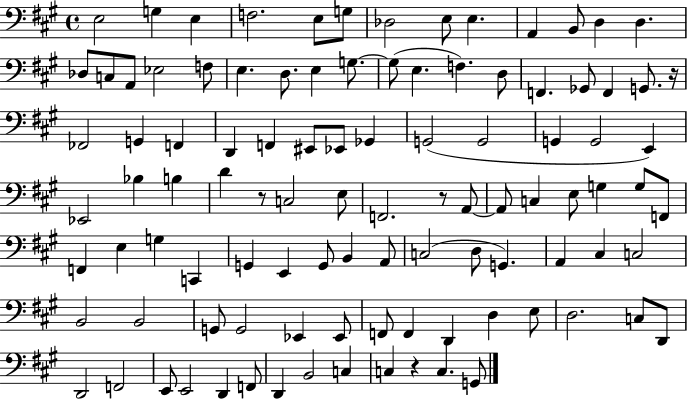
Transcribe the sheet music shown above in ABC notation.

X:1
T:
M:C
L:1/8
K:A clef=bass
E,4 =G,2 E,2 | =F,6 E, =G, | _D,4 E, E,3 | A,,2 B,, D,2 D,3 |
_D, =C, A,, _E,4 =F, | E,3 D,3/2 E,2 =G,3/2- | (=G, E,3 =F,3) D, | =F,,3 _G,, =F,,2 =G,,3/2 z/2 |
_F,,4 =G,,2 =F,,2 | D,,2 =F,,2 ^E,, _E,, _G,,2 | (=G,,4 =G,,4 | =G,,2 =G,,4 E,,2) |
_E,,4 _B,2 =B,2 | D2 z =C,4 E, | =F,,6 z A,,- | A,, =C,2 E, =G,2 =G, =F,, |
=F,,2 E,2 =G,2 =C,,2 | =G,,2 E,,2 =G,, B,,2 A,, | (=C,4 D, =G,,3) | A,,2 C,2 =C,4 |
B,,4 B,,4 | =G,, =G,,4 _E,,2 _E,, | =F,, =F,,2 D,,2 D,2 E, | D,6 =C, D,, |
D,,4 =F,,4 | E,, E,,4 D,,2 =F,, | D,,2 B,,4 =C,2 | =C,2 z2 =C,3 =G,, |]